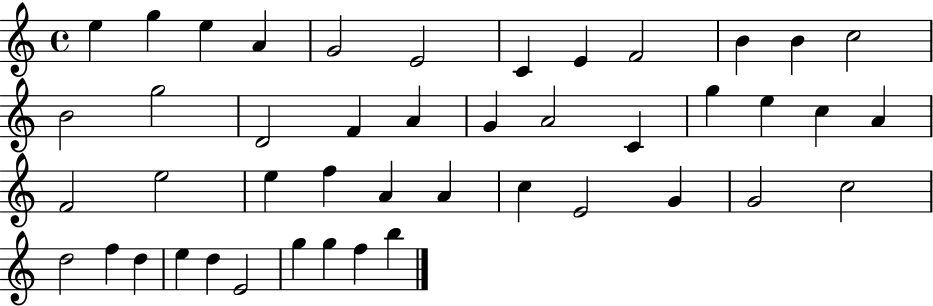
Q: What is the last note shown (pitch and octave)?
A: B5